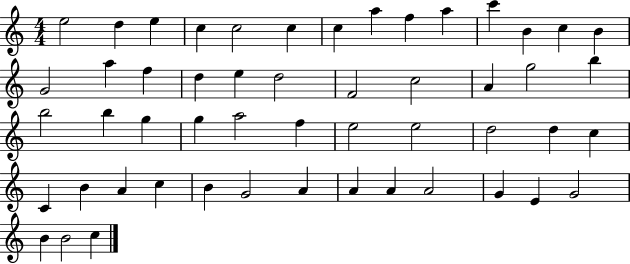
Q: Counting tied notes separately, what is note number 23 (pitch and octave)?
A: A4